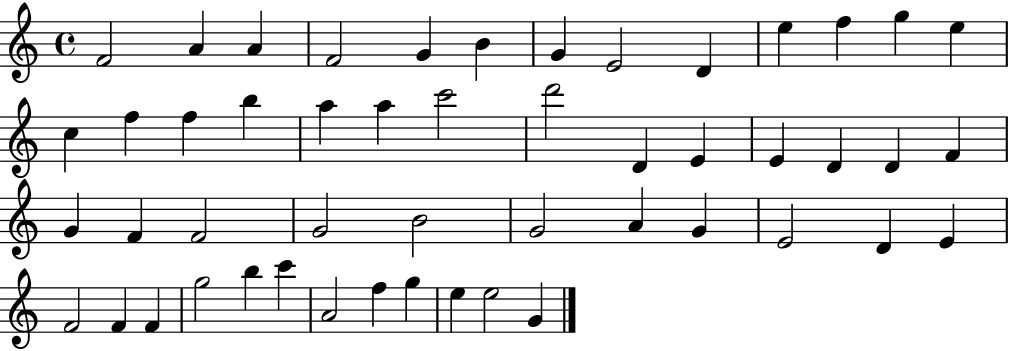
F4/h A4/q A4/q F4/h G4/q B4/q G4/q E4/h D4/q E5/q F5/q G5/q E5/q C5/q F5/q F5/q B5/q A5/q A5/q C6/h D6/h D4/q E4/q E4/q D4/q D4/q F4/q G4/q F4/q F4/h G4/h B4/h G4/h A4/q G4/q E4/h D4/q E4/q F4/h F4/q F4/q G5/h B5/q C6/q A4/h F5/q G5/q E5/q E5/h G4/q